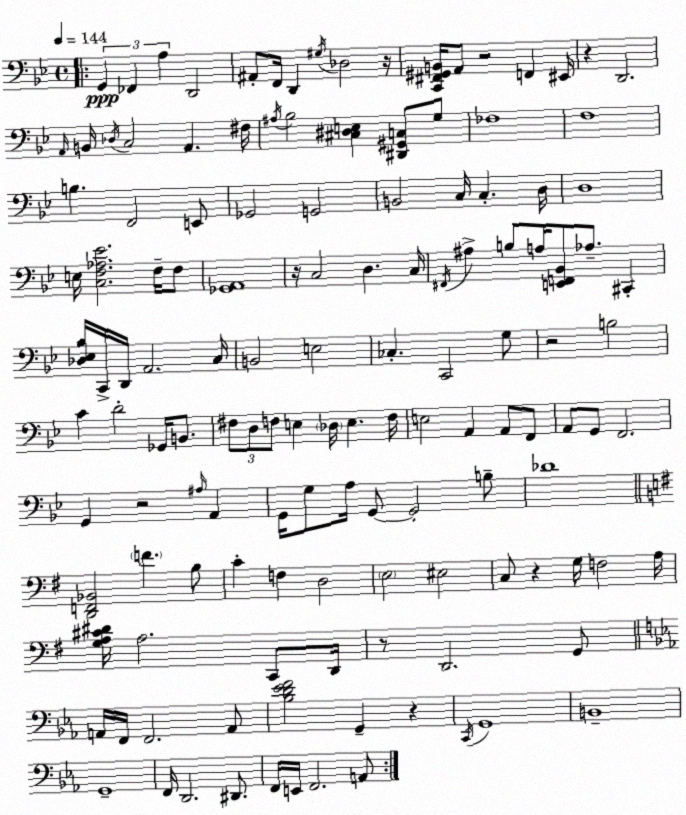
X:1
T:
M:C
L:1/8
Q:1/4=144
K:Bb clef=bass
|: (3!ppp!G,,2 _F,,2 A,2 D,,4 | .^A,, F,,/2 D,,2 {/^G,/2} _D,4 z/2 | [C,,^F,,^G,,=B,,]/2 A,, z4 =F,,2 ^E,,/2 | z2 D,,6 |
{A,,/2} =B,,/2 {/_D,/2} C,4 A,,3 ^F,/2 | {/^A,/2} B,4 [^C,^D,=E,]2 [^D,,^G,,=C,] =G, | _F,8 | F,8 |
=B,3 F,,4 =E,, | _G,,4 =G,,4 | =B,,4 C,/2 .C,3 D,/2 | D,8 |
=E,/2 [C,F,_A,_E]6 !tenuto!F,/2 F, | [_G,,A,,]8 | z/2 C,4 D,3 C,/2 | {/^F,,/2} !accent!^A,2 =B, =A,/2 [=E,,=F,,_B,,] !tenuto!_A,3/2 .^C,,2 |
[_D,E,B,]/2 !accent!C,,/2 =D,,/2 A,,6 C,/2 | =B,,4 =E,4 | ._C,3 =C,,4 G, | z4 =B,4 |
C2 .D4 _G,,/2 =B,,3/2 | (3^F, D, =F, =E,2 _D,/2 =E,3 =F,/2 | =E,4 A,,2 A,, F,, | A,, G,, F,,6 |
G,,2 z4 {^A,/2} =A,,2 | G,,/2 G, A,/2 G,,- .G,,4 !tenuto!=B, | _D8 ||
K:Em clef=bass
[D,,=F,,_B,,]4 =F3 =B, | .C2 =F,2 D,4 | E,4 ^E,4 | C, z2 G,/2 =F,4 A,/2 |
[G,A,^C^D]/2 A,6 =C,, =D,,/2 | z D,,6 G,, ||
K:Eb clef=bass
=A,,/2 F,,/2 F,,6 =A,, | [B,DEF]4 !tenuto!G,,2 z2 | {/C,,/2} G,,8 | !tenuto!=B,,8 |
!tenuto!G,,8 | F,,/2 D,,6 ^D,,3/2 | F,,/2 =E,,/2 F,,6 =A,, :|